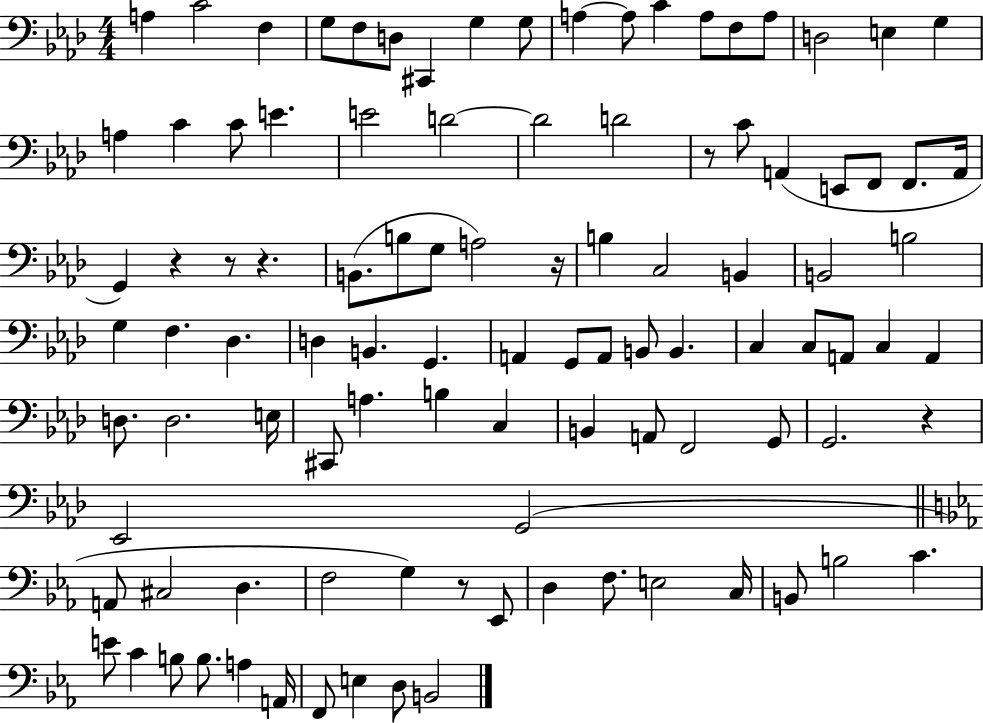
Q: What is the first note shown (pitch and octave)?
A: A3